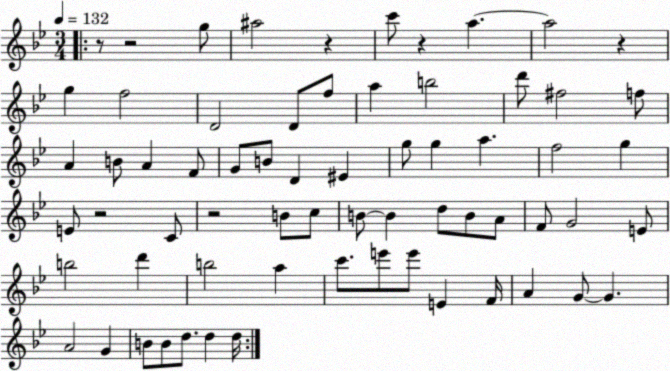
X:1
T:
M:3/4
L:1/8
Q:1/4=132
K:Bb
|: z z4 g | ^a4 z2 | c' z2 a3- | a4 z2 |
g2 f4 | D4 D f | a2 =b4 | d' ^f4 =f |
A2 =B A2 F | G =B D2 ^E2 | g g2 a3 | f4 g2 |
=E z4 C | z4 =B c | =B- =B2 d =B A | F G4 =E |
=b4 d'2 | =b4 a2 | c'3/2 =e' =e' =E2 F/2 | A2 G- G3 |
A4 G2 | =B =B d3/2 d2 d/2 :|